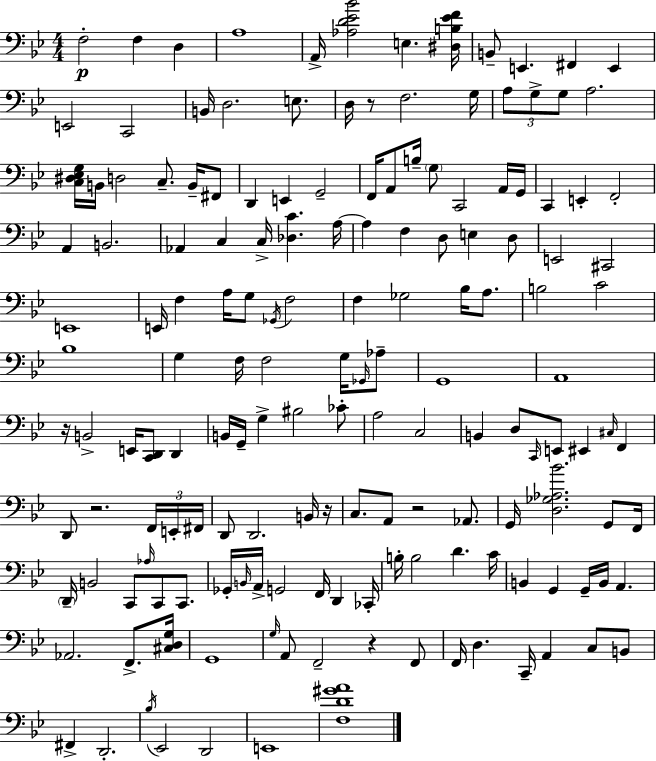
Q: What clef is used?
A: bass